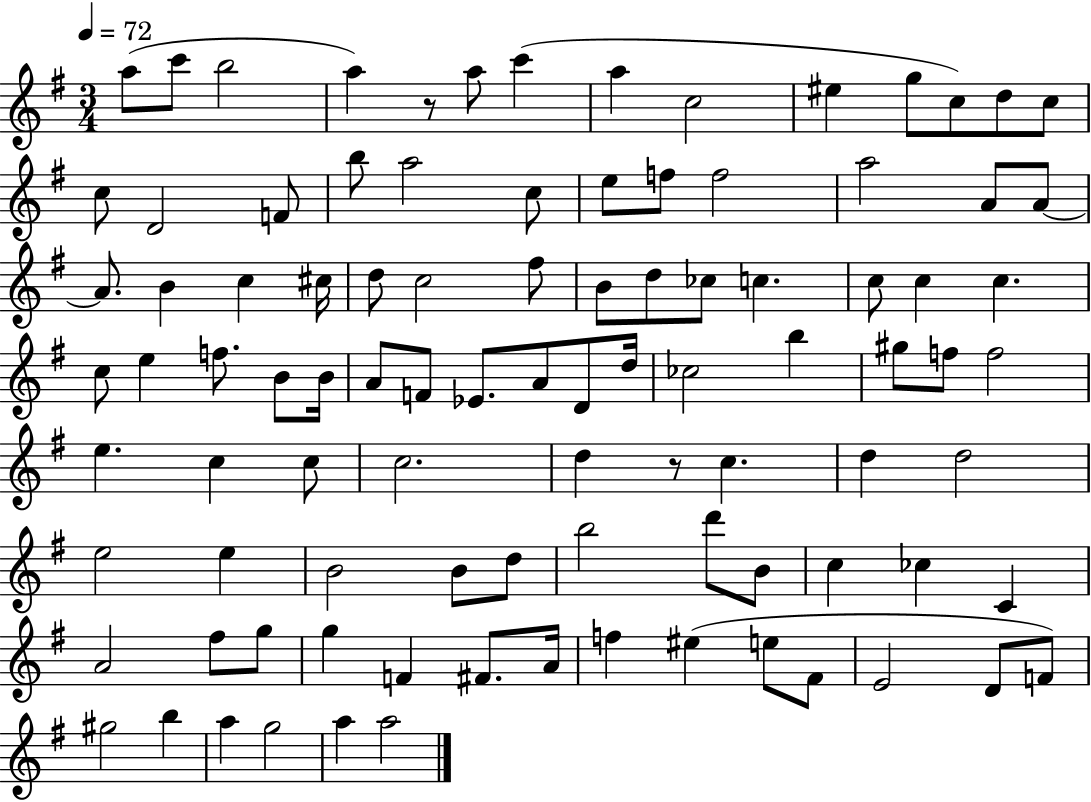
{
  \clef treble
  \numericTimeSignature
  \time 3/4
  \key g \major
  \tempo 4 = 72
  a''8( c'''8 b''2 | a''4) r8 a''8 c'''4( | a''4 c''2 | eis''4 g''8 c''8) d''8 c''8 | \break c''8 d'2 f'8 | b''8 a''2 c''8 | e''8 f''8 f''2 | a''2 a'8 a'8~ | \break a'8. b'4 c''4 cis''16 | d''8 c''2 fis''8 | b'8 d''8 ces''8 c''4. | c''8 c''4 c''4. | \break c''8 e''4 f''8. b'8 b'16 | a'8 f'8 ees'8. a'8 d'8 d''16 | ces''2 b''4 | gis''8 f''8 f''2 | \break e''4. c''4 c''8 | c''2. | d''4 r8 c''4. | d''4 d''2 | \break e''2 e''4 | b'2 b'8 d''8 | b''2 d'''8 b'8 | c''4 ces''4 c'4 | \break a'2 fis''8 g''8 | g''4 f'4 fis'8. a'16 | f''4 eis''4( e''8 fis'8 | e'2 d'8 f'8) | \break gis''2 b''4 | a''4 g''2 | a''4 a''2 | \bar "|."
}